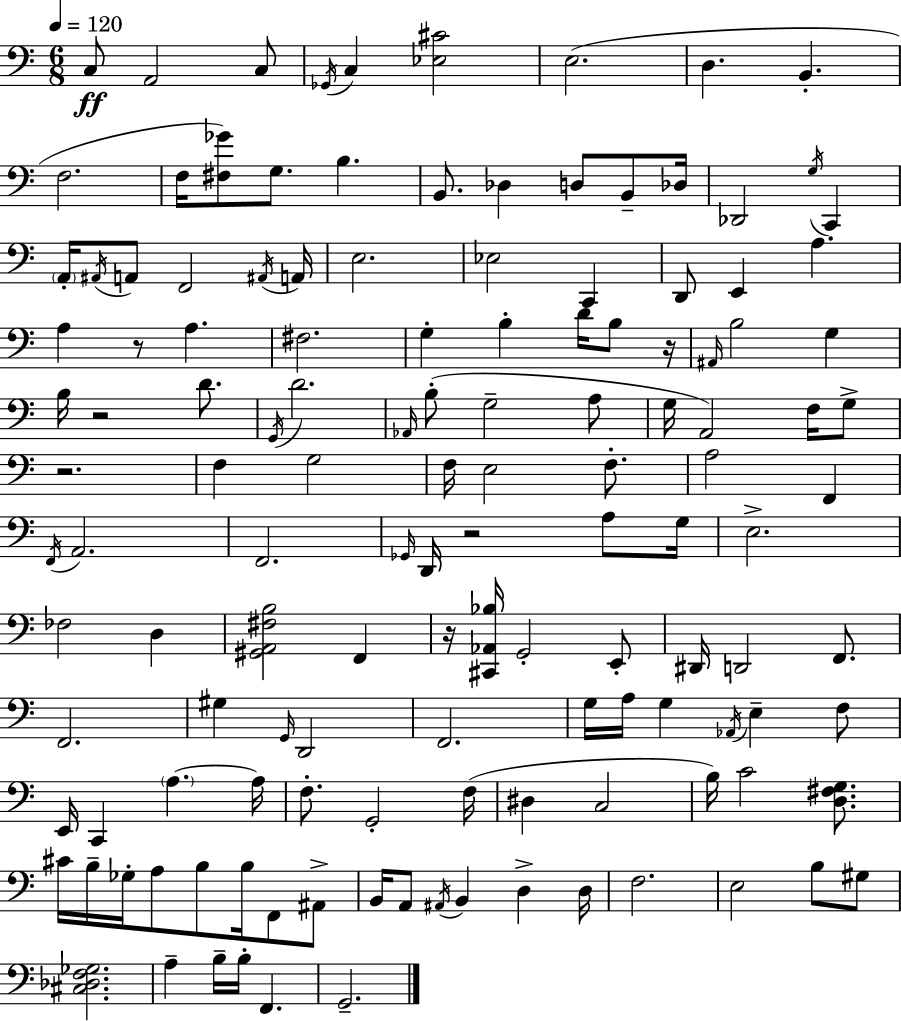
C3/e A2/h C3/e {Gb2/s} C3/q [Eb3,C#4]/h E3/h. D3/q. B2/q. F3/h. F3/s [F#3,Gb4]/e G3/e. B3/q. B2/e. Db3/q D3/e B2/e Db3/s Db2/h {G3/s} C2/q A2/s {A#2/s} A2/e F2/h {A#2/s} A2/s E3/h. Eb3/h C2/q D2/e E2/q A3/q. A3/q R/e A3/q. F#3/h. G3/q B3/q D4/s B3/e R/s {A#2/s} B3/h G3/q B3/s R/h D4/e. {G2/s} D4/h. {Ab2/s} B3/e G3/h A3/e G3/s A2/h F3/s G3/e R/h. F3/q G3/h F3/s E3/h F3/e. A3/h F2/q {F2/s} A2/h. F2/h. {Gb2/s} D2/s R/h A3/e G3/s E3/h. Fb3/h D3/q [G#2,A2,F#3,B3]/h F2/q R/s [C#2,Ab2,Bb3]/s G2/h E2/e D#2/s D2/h F2/e. F2/h. G#3/q {G2/s} D2/h F2/h. G3/s A3/s G3/q {Ab2/s} E3/q F3/e E2/s C2/q A3/q. A3/s F3/e. G2/h F3/s D#3/q C3/h B3/s C4/h [D3,F#3,G3]/e. C#4/s B3/s Gb3/s A3/e B3/e B3/s F2/e A#2/e B2/s A2/e {A#2/s} B2/q D3/q D3/s F3/h. E3/h B3/e G#3/e [C#3,Db3,F3,Gb3]/h. A3/q B3/s B3/s F2/q. G2/h.